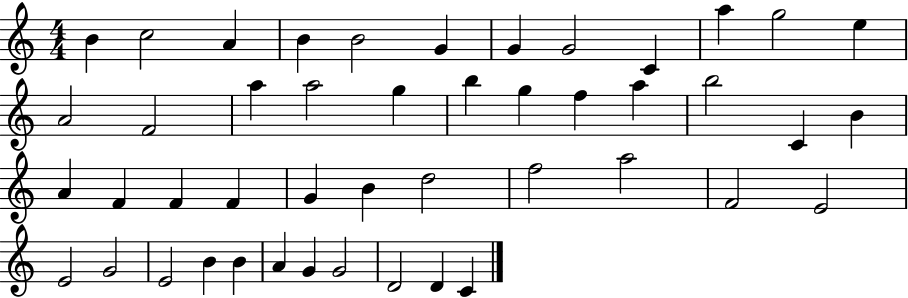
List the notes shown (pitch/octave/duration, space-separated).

B4/q C5/h A4/q B4/q B4/h G4/q G4/q G4/h C4/q A5/q G5/h E5/q A4/h F4/h A5/q A5/h G5/q B5/q G5/q F5/q A5/q B5/h C4/q B4/q A4/q F4/q F4/q F4/q G4/q B4/q D5/h F5/h A5/h F4/h E4/h E4/h G4/h E4/h B4/q B4/q A4/q G4/q G4/h D4/h D4/q C4/q